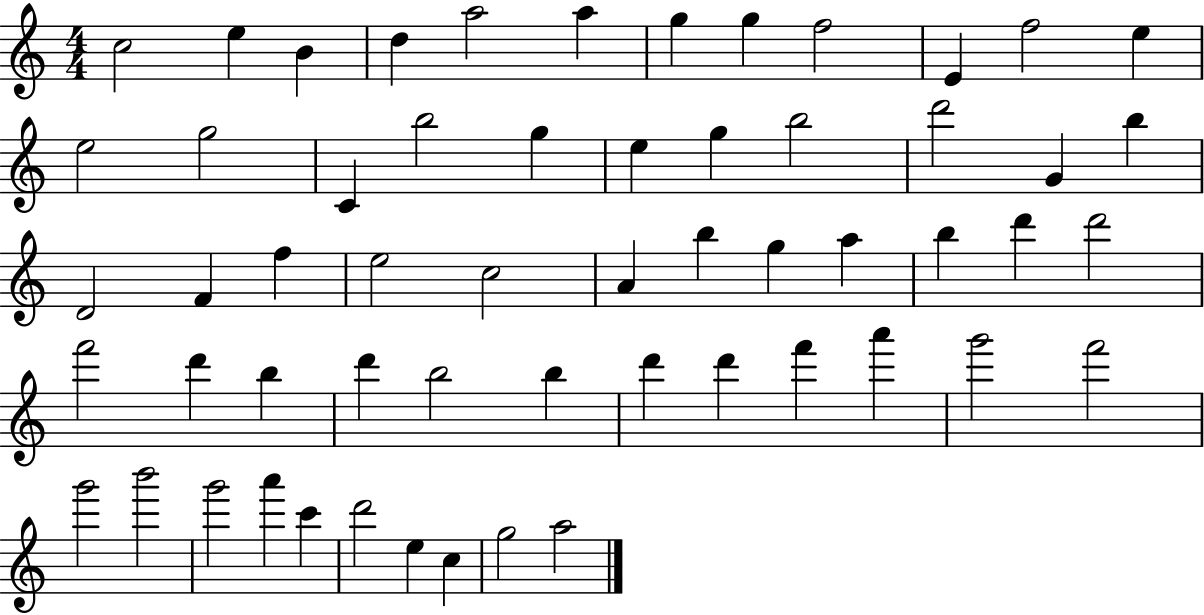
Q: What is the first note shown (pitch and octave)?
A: C5